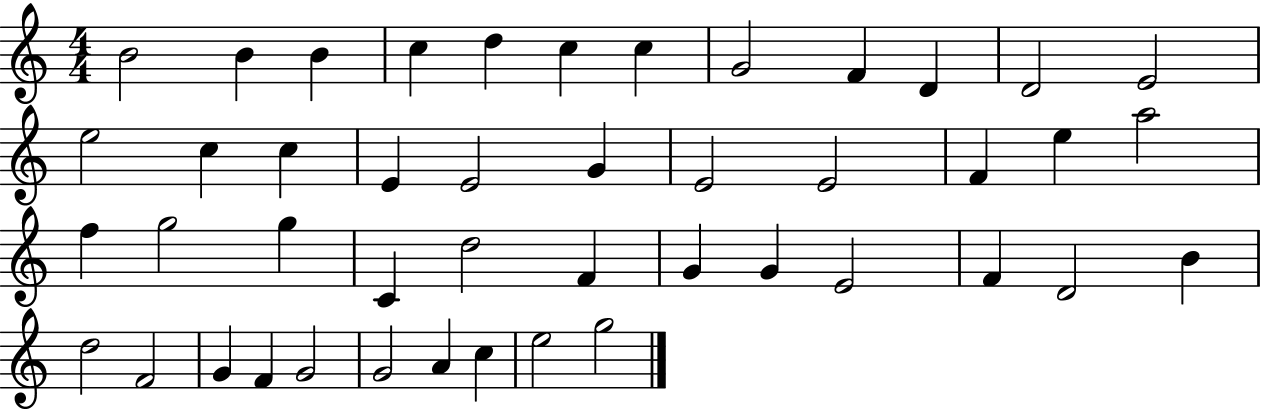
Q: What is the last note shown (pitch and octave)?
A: G5